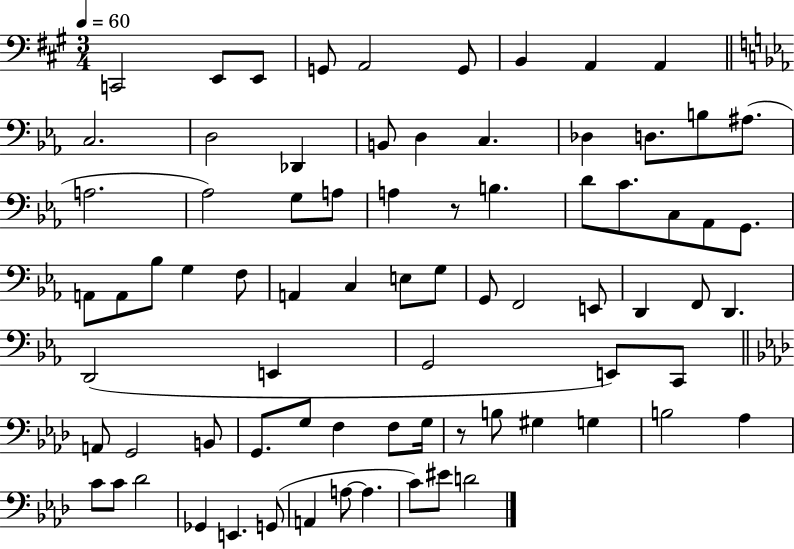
X:1
T:
M:3/4
L:1/8
Q:1/4=60
K:A clef=bass
=C,,4 E,, E,, | =G,, A,,4 =G,, | B,,2 A,,2 A,,2 ||
K:Eb clef=bass
C,6 | D,4 _D,,2 | =B,, D,2 C,3 | _D,2 =D,3/2 =B, (^A,3/2 |
=A,6 | A,4) G, =A, | =A,2 z =B,3 | D C3/2 C, A,, G,,3/2 |
=A,, =A,, B, G,2 F, | =A,,2 C,2 =E, G, | G,, F,,4 =E,, | D,,2 F,, D,,3 |
(D,,4 =E,,2 | G,,4 =E,,) C,, ||
K:Ab clef=bass
=A,, G,,4 =B,, | G,,3/2 G, F,2 F, G,/2 | z =B, ^G,2 =G,2 | =B,4 A,2 |
C C D4 | _G,,2 =E,,3 (=G,, | =A,,2 =A,- =A,3 | C) ^E =D4 |]